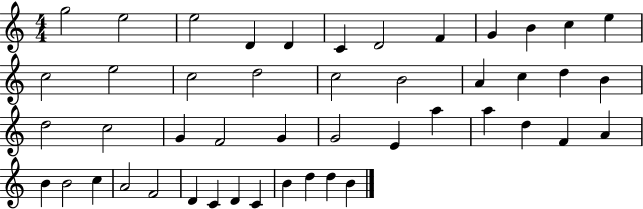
{
  \clef treble
  \numericTimeSignature
  \time 4/4
  \key c \major
  g''2 e''2 | e''2 d'4 d'4 | c'4 d'2 f'4 | g'4 b'4 c''4 e''4 | \break c''2 e''2 | c''2 d''2 | c''2 b'2 | a'4 c''4 d''4 b'4 | \break d''2 c''2 | g'4 f'2 g'4 | g'2 e'4 a''4 | a''4 d''4 f'4 a'4 | \break b'4 b'2 c''4 | a'2 f'2 | d'4 c'4 d'4 c'4 | b'4 d''4 d''4 b'4 | \break \bar "|."
}